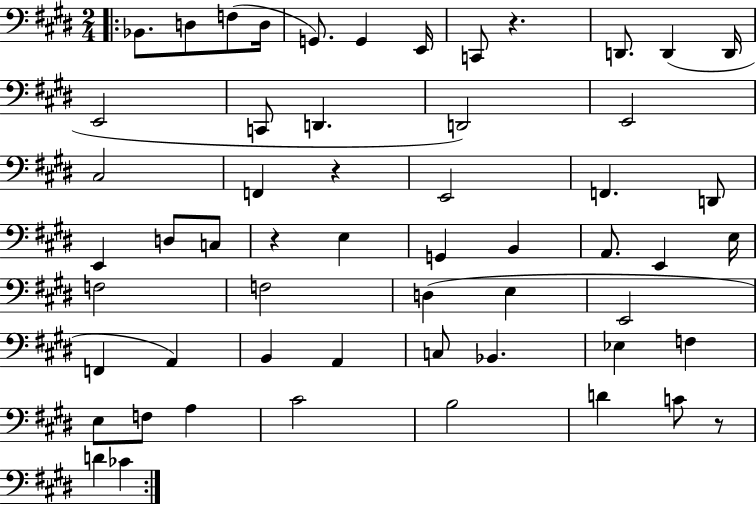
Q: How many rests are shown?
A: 4